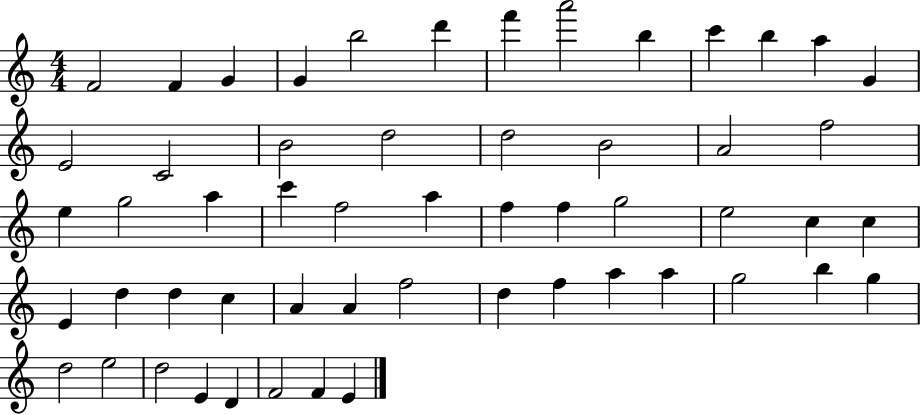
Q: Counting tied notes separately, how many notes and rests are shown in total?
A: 55